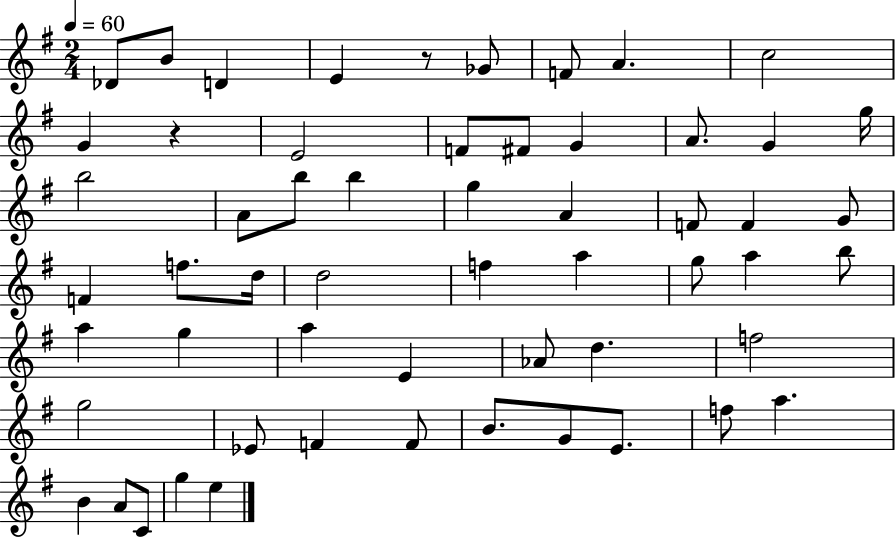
{
  \clef treble
  \numericTimeSignature
  \time 2/4
  \key g \major
  \tempo 4 = 60
  des'8 b'8 d'4 | e'4 r8 ges'8 | f'8 a'4. | c''2 | \break g'4 r4 | e'2 | f'8 fis'8 g'4 | a'8. g'4 g''16 | \break b''2 | a'8 b''8 b''4 | g''4 a'4 | f'8 f'4 g'8 | \break f'4 f''8. d''16 | d''2 | f''4 a''4 | g''8 a''4 b''8 | \break a''4 g''4 | a''4 e'4 | aes'8 d''4. | f''2 | \break g''2 | ees'8 f'4 f'8 | b'8. g'8 e'8. | f''8 a''4. | \break b'4 a'8 c'8 | g''4 e''4 | \bar "|."
}